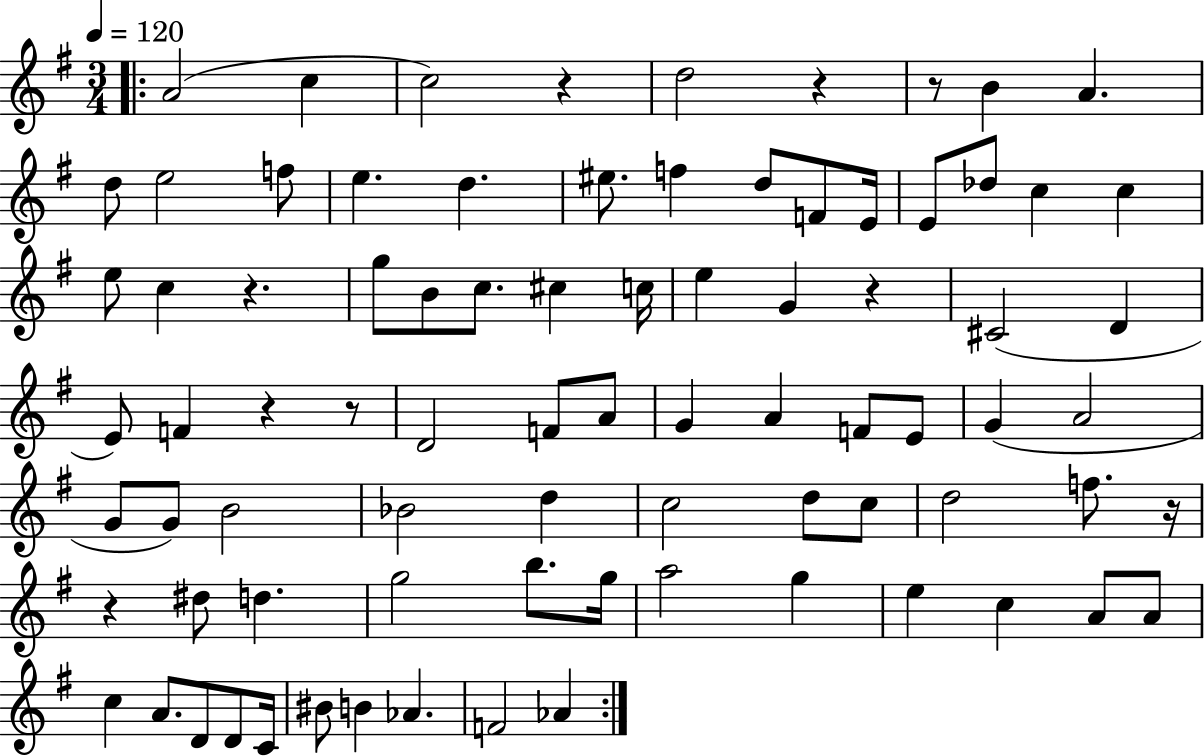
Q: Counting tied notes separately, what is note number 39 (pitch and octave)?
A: F4